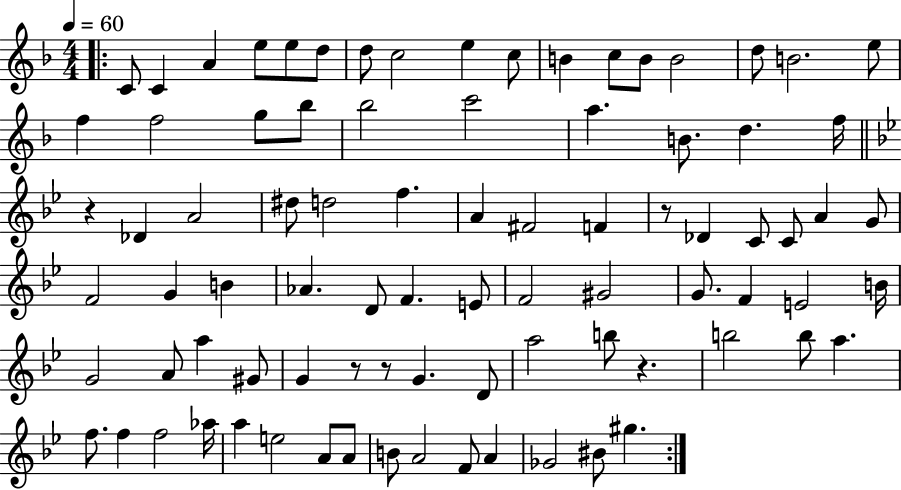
X:1
T:
M:4/4
L:1/8
Q:1/4=60
K:F
|: C C2 A2 e e d | d c4 e2 c | =B2 c =B =B4 | d =B6 e |
f2 f4 g b | b4 c'4 | a3 =B3/2 d3 f/2 ||
K:Gm
z2 _D2 A4 | ^d =d4 f3 | A2 ^F4 =F2 | z _D2 C C A2 G |
F4 G2 =B2 | _A3 D F3 =E | F4 ^G4 | G3/2 F2 =E4 =B/2 |
G4 A a2 ^G | G2 z z G3 D | a4 =b z3 | =b4 =b a3 |
f3/2 f2 f4 _a/2 | a2 =e4 A A | =B A4 F A2 | _G4 ^B ^g3 :|